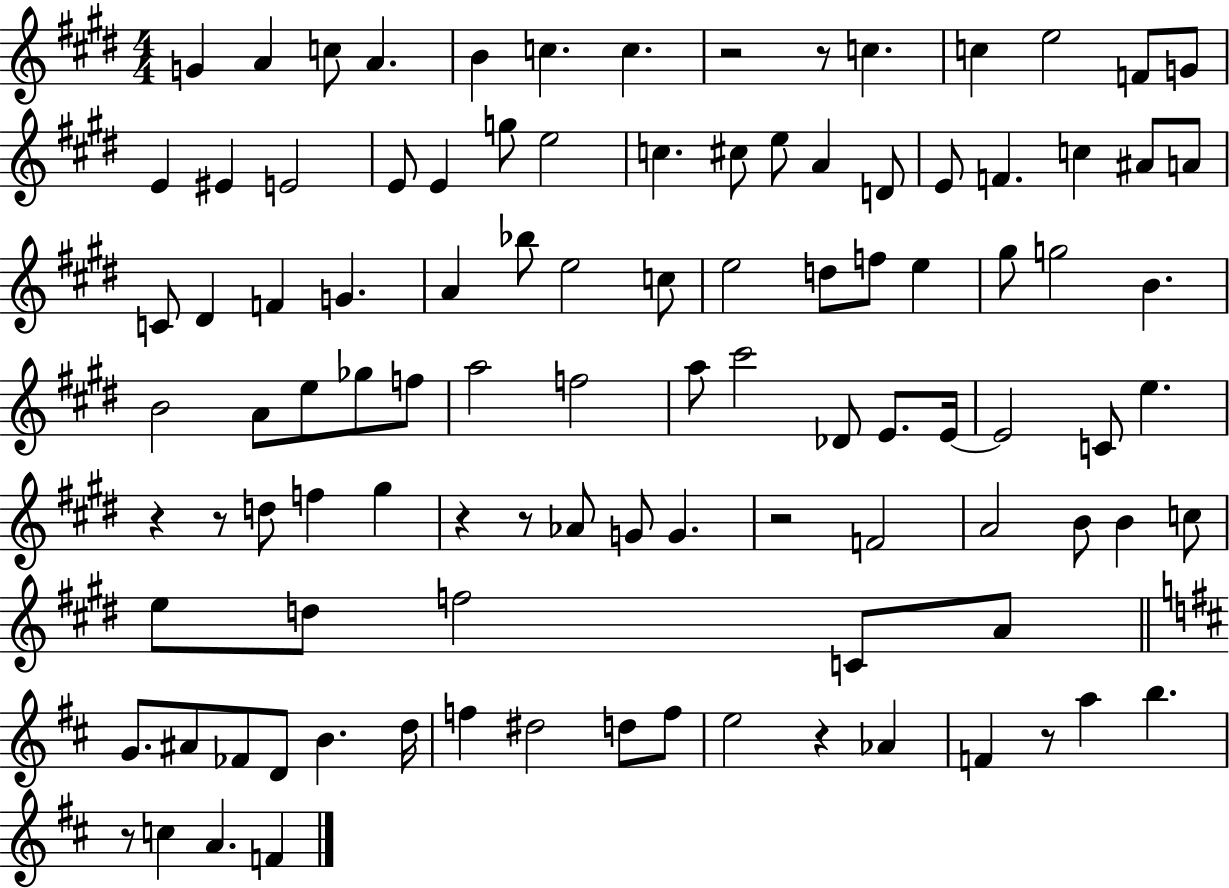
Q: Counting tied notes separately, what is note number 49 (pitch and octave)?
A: F5